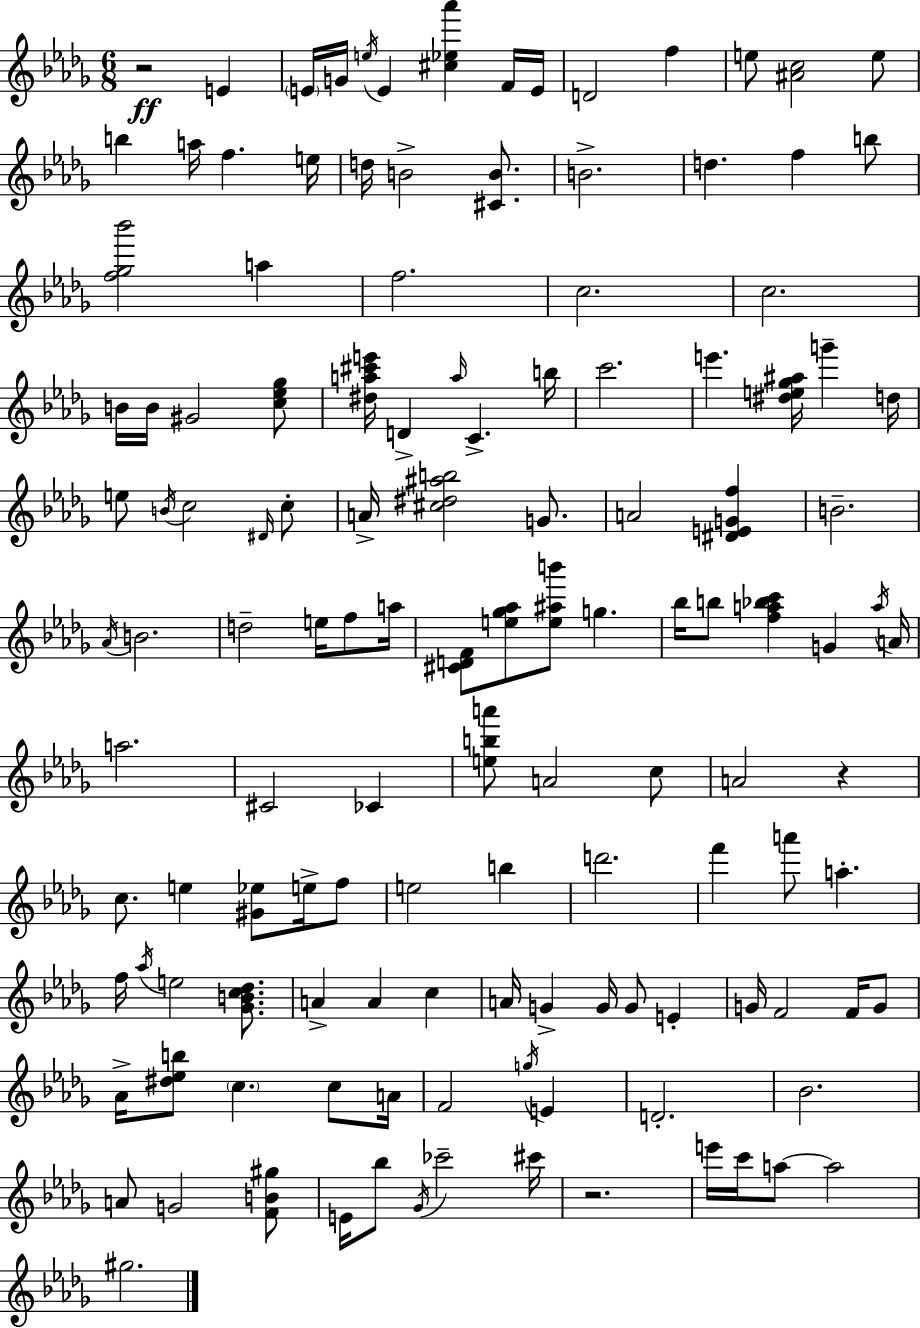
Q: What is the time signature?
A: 6/8